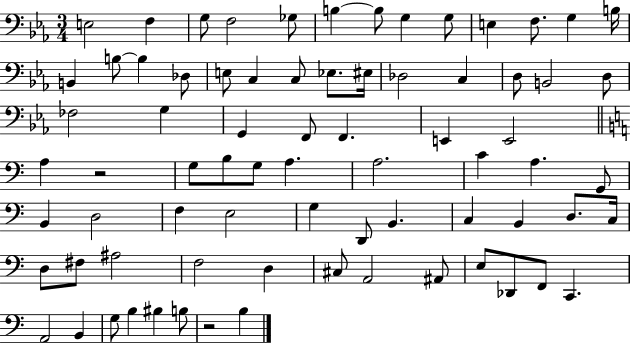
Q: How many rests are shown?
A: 2